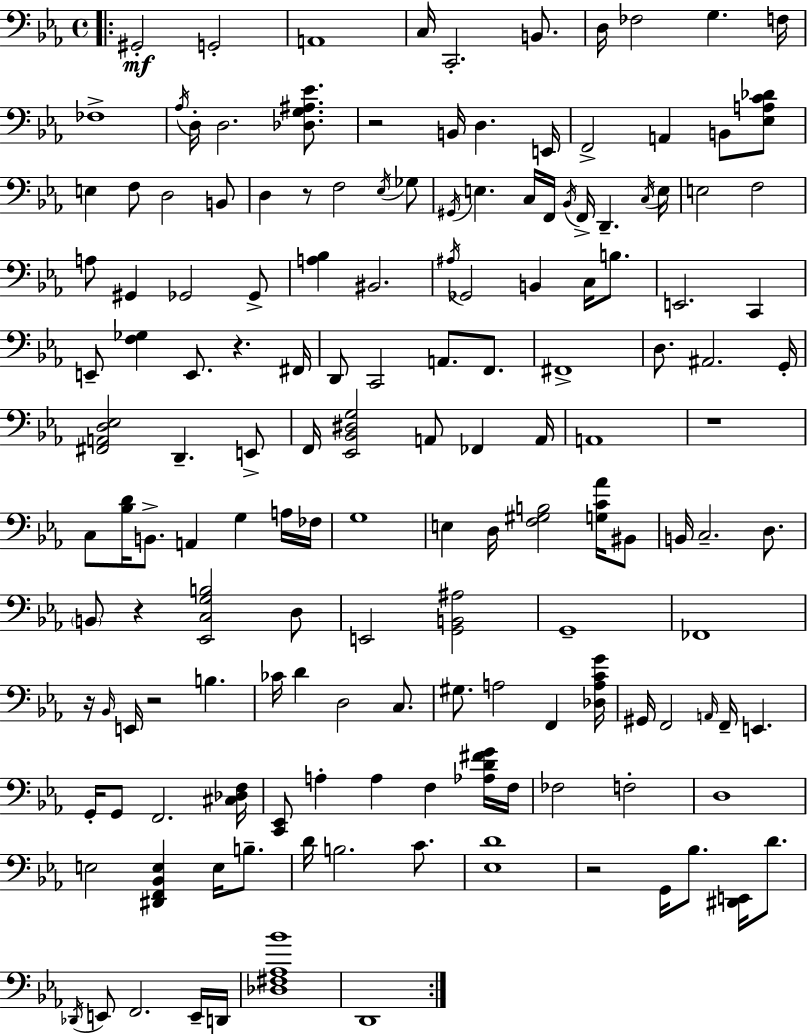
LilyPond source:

{
  \clef bass
  \time 4/4
  \defaultTimeSignature
  \key ees \major
  \repeat volta 2 { \bar ".|:" gis,2-.\mf g,2-. | a,1 | c16 c,2.-. b,8. | d16 fes2 g4. f16 | \break fes1-> | \acciaccatura { aes16 } d16-. d2. <des g ais ees'>8. | r2 b,16 d4. e,16 | f,2-> a,4 b,8 <ees a c' des'>8 | \break e4 f8 d2 b,8 | d4 r8 f2 \acciaccatura { ees16 } ges8 | \acciaccatura { gis,16 } e4. c16 f,16 \acciaccatura { bes,16 } f,16-> d,4.-- \acciaccatura { c16 } e16 | e2 f2 | \break a8 gis,4 ges,2 ges,8-> | <a bes>4 bis,2. | \acciaccatura { ais16 } ges,2 b,4 c16 b8. | e,2. c,4 | \break e,8-- <f ges>4 e,8. r4. fis,16 | d,8 c,2 a,8. f,8. | fis,1-> | d8. ais,2. g,16-. | \break <fis, a, d ees>2 d,4.-- e,8-> | f,16 <ees, bes, dis g>2 a,8 fes,4 a,16 | a,1 | r1 | \break c8 <bes d'>16 b,8.-> a,4 g4 a16 fes16 | g1 | e4 d16 <f gis b>2 <g c' aes'>16 bis,8 | b,16 c2.-- d8. | \break \parenthesize b,8 r4 <ees, c g b>2 d8 | e,2 <g, b, ais>2 | g,1-- | fes,1 | \break r16 \grace { bes,16 } e,16 r2 b4. | ces'16 d'4 d2 c8. | gis8. a2 f,4 <des a c' g'>16 | gis,16 f,2 \grace { a,16 } f,16-- e,4. | \break g,16-. g,8 f,2. <cis des f>16 | <c, ees,>8 a4-. a4 f4 <aes d' fis' g'>16 f16 | fes2 f2-. | d1 | \break e2 <dis, f, bes, e>4 e16 b8.-- | d'16 b2. c'8. | <ees d'>1 | r2 g,16 bes8. <dis, e,>16 d'8. | \break \acciaccatura { des,16 } e,8 f,2. e,16-- d,16 | <des fis aes bes'>1 | d,1 | }
}